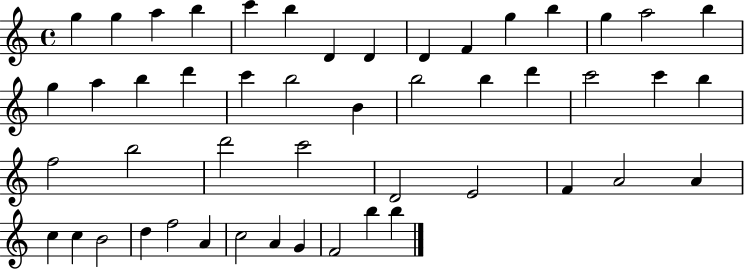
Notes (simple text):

G5/q G5/q A5/q B5/q C6/q B5/q D4/q D4/q D4/q F4/q G5/q B5/q G5/q A5/h B5/q G5/q A5/q B5/q D6/q C6/q B5/h B4/q B5/h B5/q D6/q C6/h C6/q B5/q F5/h B5/h D6/h C6/h D4/h E4/h F4/q A4/h A4/q C5/q C5/q B4/h D5/q F5/h A4/q C5/h A4/q G4/q F4/h B5/q B5/q